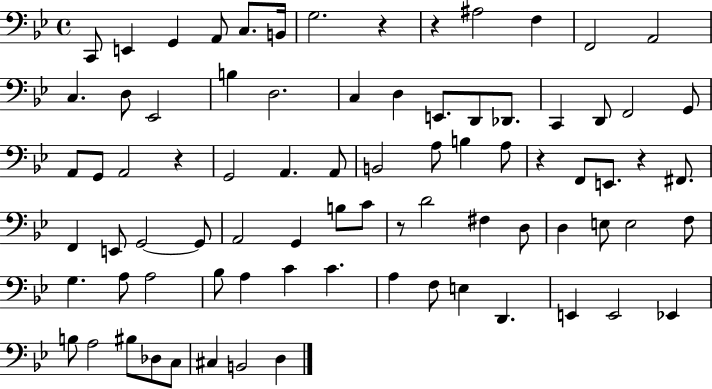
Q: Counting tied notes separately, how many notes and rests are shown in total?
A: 81